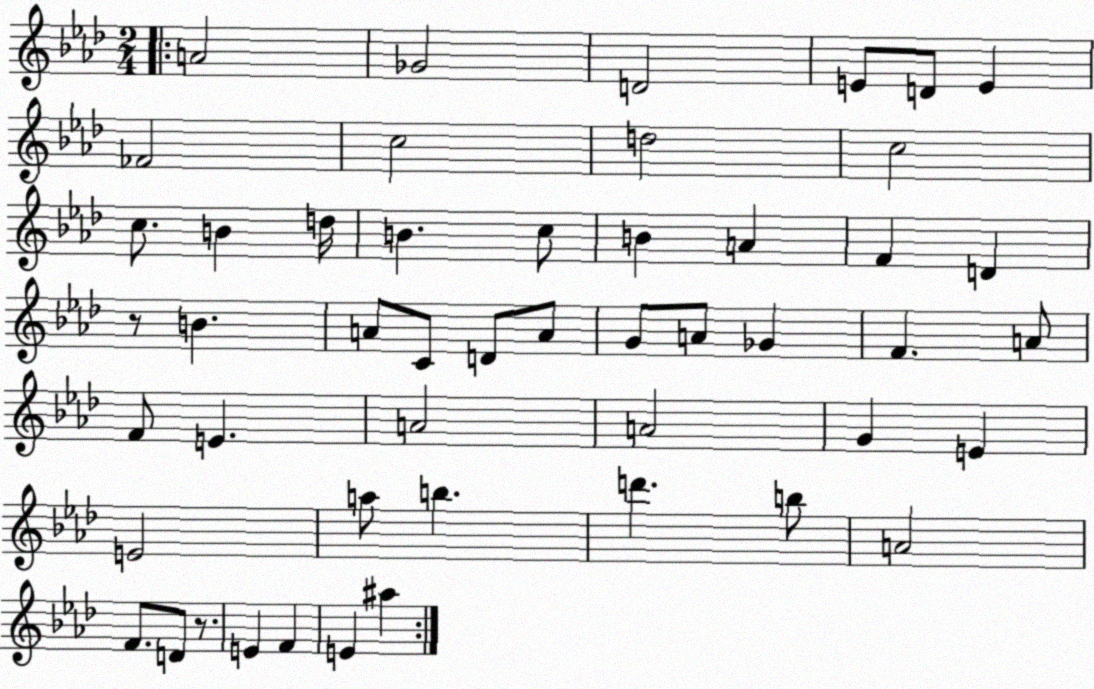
X:1
T:
M:2/4
L:1/8
K:Ab
|: =A4 | _G4 | =D4 | =E =D =E2 |
_F4 | c4 | =d4 | c4 |
c3/2 =B2 =d/2 | =B3 c | =B2 =A2 | F2 =D2 |
z =B3 | =A C =D =A | G =A _G2 | F3 =A |
F =E3 | =A4 | =A4 | G2 =E2 |
=E4 | =a =b3 | =d'3 =b | =A4 |
F3/2 =D z3/2 | =E2 F2 | =E2 ^a2 :|